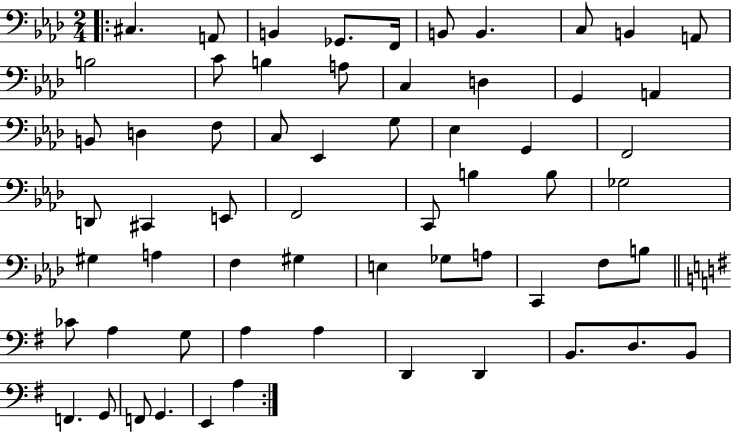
{
  \clef bass
  \numericTimeSignature
  \time 2/4
  \key aes \major
  \repeat volta 2 { \bar ".|:" cis4. a,8 | b,4 ges,8. f,16 | b,8 b,4. | c8 b,4 a,8 | \break b2 | c'8 b4 a8 | c4 d4 | g,4 a,4 | \break b,8 d4 f8 | c8 ees,4 g8 | ees4 g,4 | f,2 | \break d,8 cis,4 e,8 | f,2 | c,8 b4 b8 | ges2 | \break gis4 a4 | f4 gis4 | e4 ges8 a8 | c,4 f8 b8 | \break \bar "||" \break \key g \major ces'8 a4 g8 | a4 a4 | d,4 d,4 | b,8. d8. b,8 | \break f,4. g,8 | f,8 g,4. | e,4 a4 | }
}